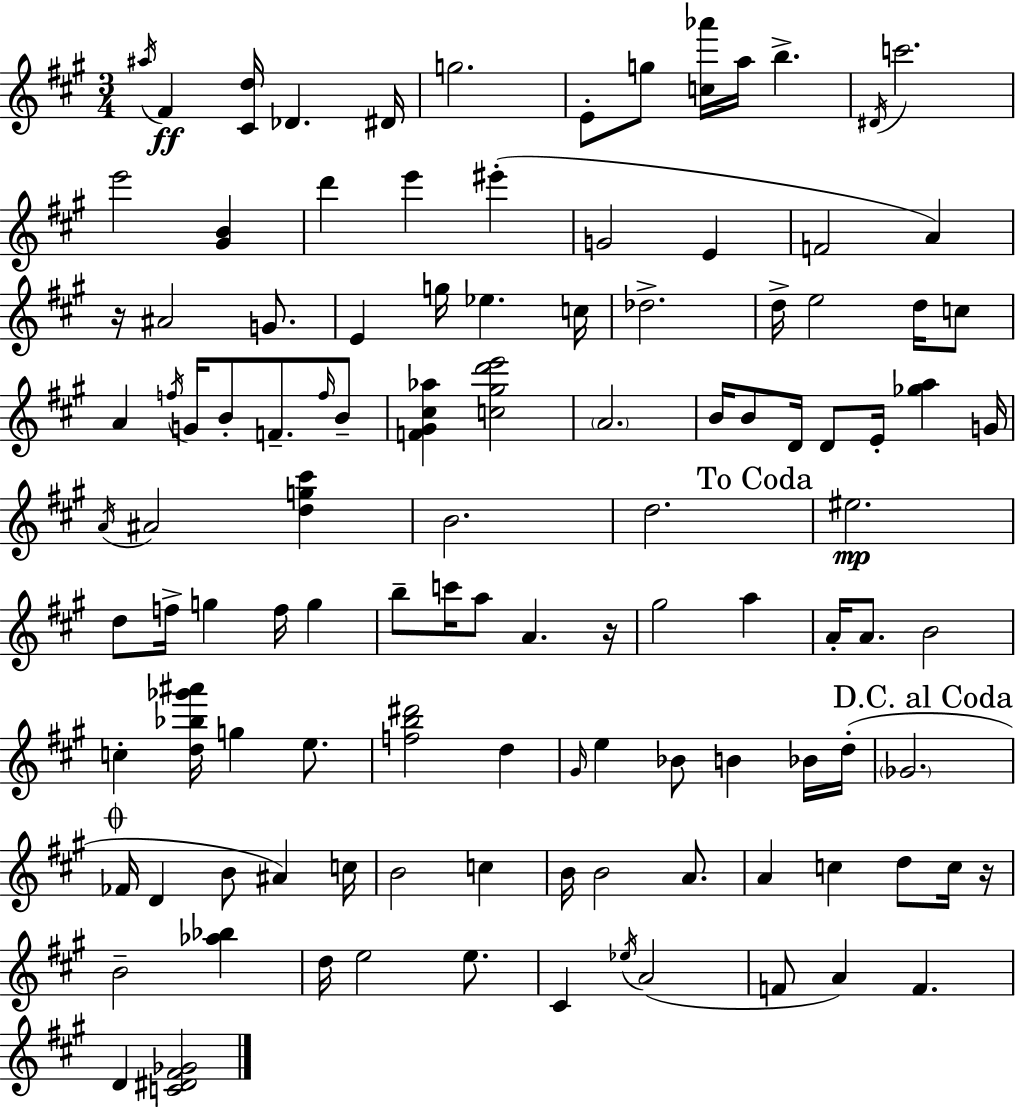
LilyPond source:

{
  \clef treble
  \numericTimeSignature
  \time 3/4
  \key a \major
  \acciaccatura { ais''16 }\ff fis'4 <cis' d''>16 des'4. dis'16 | g''2. | e'8-. g''8 <c'' aes'''>16 a''16 b''4.-> | \acciaccatura { dis'16 } c'''2. | \break e'''2 <gis' b'>4 | d'''4 e'''4 eis'''4-.( | g'2 e'4 | f'2 a'4) | \break r16 ais'2 g'8. | e'4 g''16 ees''4. c''16 | des''2.-> | d''16-> e''2 d''16 c''8 | \break a'4 \acciaccatura { f''16 } g'16 b'8-. f'8.-- \grace { f''16 } b'8-- | <f' gis' cis'' aes''>4 <c'' gis'' d''' e'''>2 | \parenthesize a'2. | b'16 b'8 d'16 d'8 e'16-. <ges'' a''>4 g'16 | \break \acciaccatura { a'16 } ais'2 <d'' g'' cis'''>4 | b'2. | d''2. | \once \override Score.RehearsalMark.break-visibility = #begin-of-line-invisible \once \override Score.RehearsalMark.self-alignment-X = #RIGHT \mark "To Coda" eis''2.\mp | \break d''8 f''16-> g''4 f''16 g''4 | b''8-- c'''16 a''8 a'4. r16 | gis''2 a''4 | a'16-. a'8. b'2 | \break c''4-. <d'' bes'' ges''' ais'''>16 g''4 e''8. | <f'' b'' dis'''>2 d''4 | \grace { gis'16 } e''4 bes'8 b'4 bes'16 d''16-.( | \parenthesize ges'2. | \break \once \override Score.RehearsalMark.break-visibility = #begin-of-line-invisible \once \override Score.RehearsalMark.self-alignment-X = #RIGHT \mark "D.C. al Coda" <>^\markup { \musicglyph "scripts.coda" } fes'16 d'4 b'8 ais'4) c''16 | b'2 c''4 | b'16 b'2 a'8. | a'4 c''4 d''8 c''16 r16 | \break b'2-- <aes'' bes''>4 | d''16 e''2 e''8. | cis'4 \acciaccatura { ees''16 }( a'2 | f'8 a'4) f'4. | \break d'4 <c' dis' fis' ges'>2 | \bar "|."
}